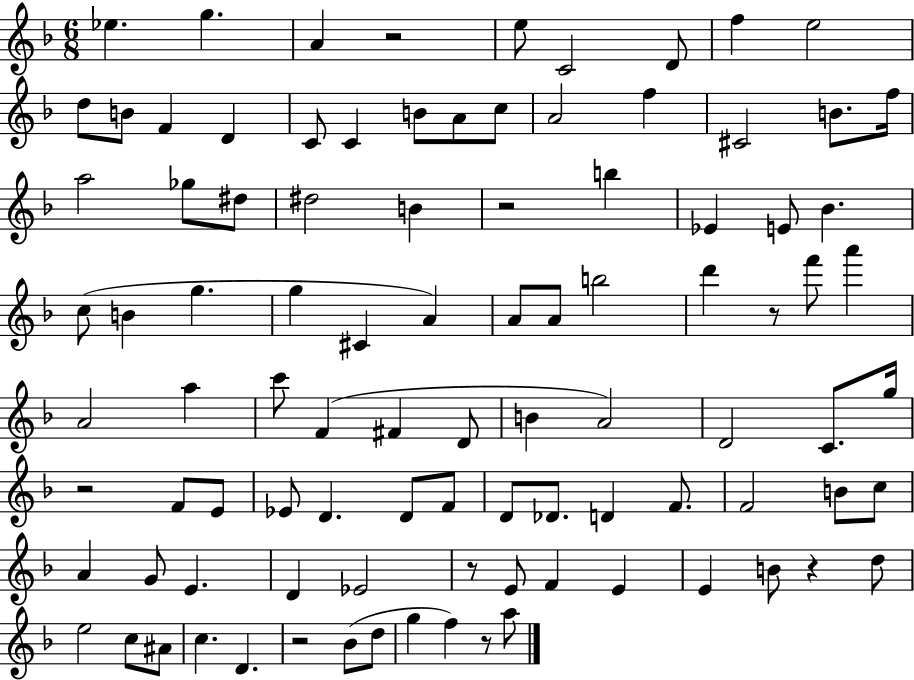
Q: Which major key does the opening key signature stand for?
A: F major